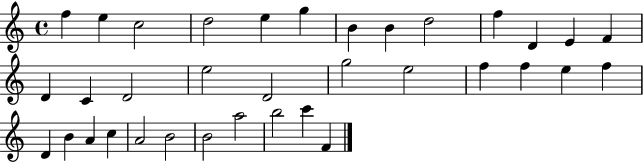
{
  \clef treble
  \time 4/4
  \defaultTimeSignature
  \key c \major
  f''4 e''4 c''2 | d''2 e''4 g''4 | b'4 b'4 d''2 | f''4 d'4 e'4 f'4 | \break d'4 c'4 d'2 | e''2 d'2 | g''2 e''2 | f''4 f''4 e''4 f''4 | \break d'4 b'4 a'4 c''4 | a'2 b'2 | b'2 a''2 | b''2 c'''4 f'4 | \break \bar "|."
}